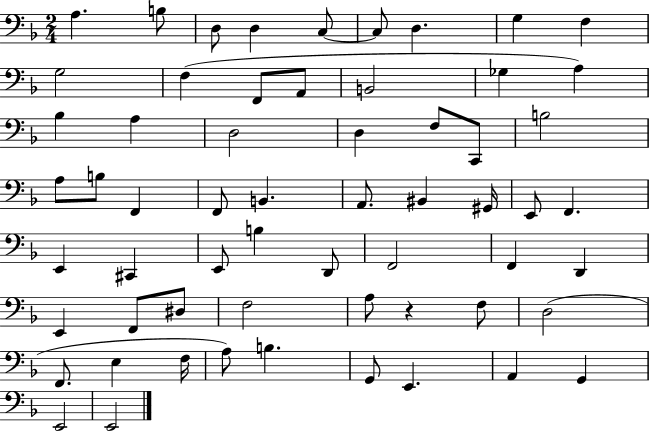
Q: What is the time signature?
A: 2/4